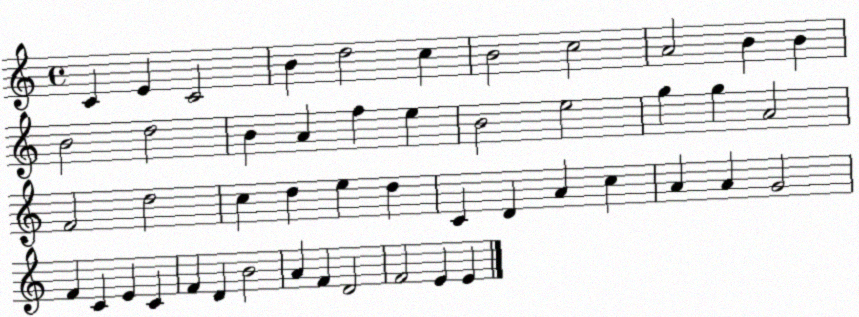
X:1
T:
M:C
L:1/8
K:C
C2 E2 C4 | B2 d4 c2 | B4 c4 | A4 B2 B2 |
B4 d4 | B2 A2 f2 e2 | B4 e4 | g2 g2 A4 |
F4 d4 | c2 d2 e2 d2 | C2 D2 A2 c2 | A2 A2 G4 |
F2 C2 E2 C2 | F2 D2 B4 | A2 F2 D4 | F4 E2 E2 |]